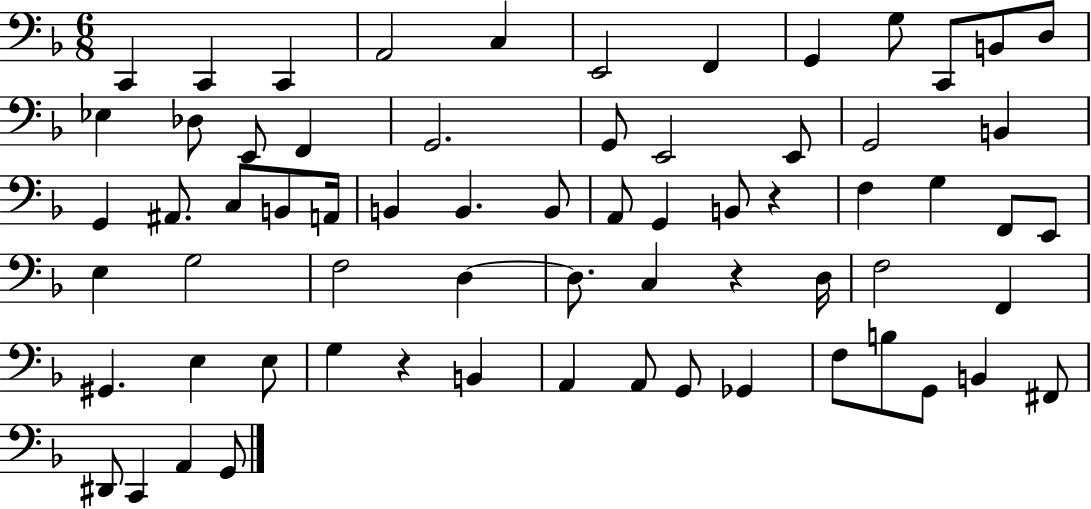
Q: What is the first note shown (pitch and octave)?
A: C2